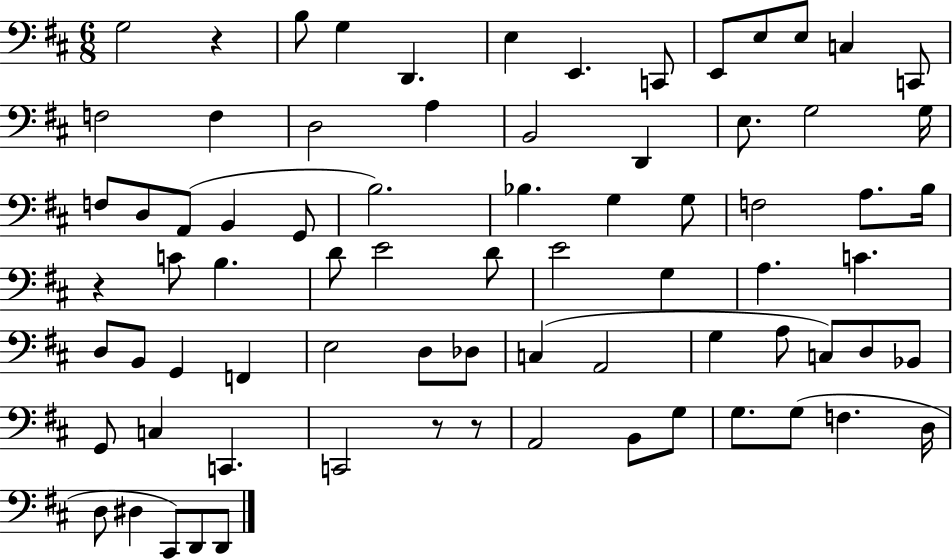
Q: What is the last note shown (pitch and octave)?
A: D2